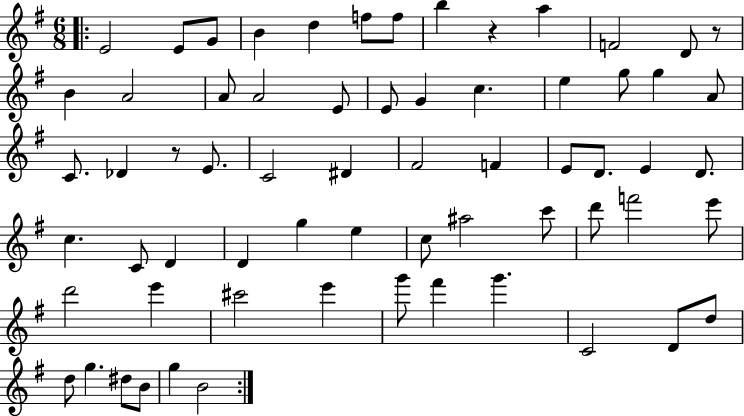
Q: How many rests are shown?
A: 3